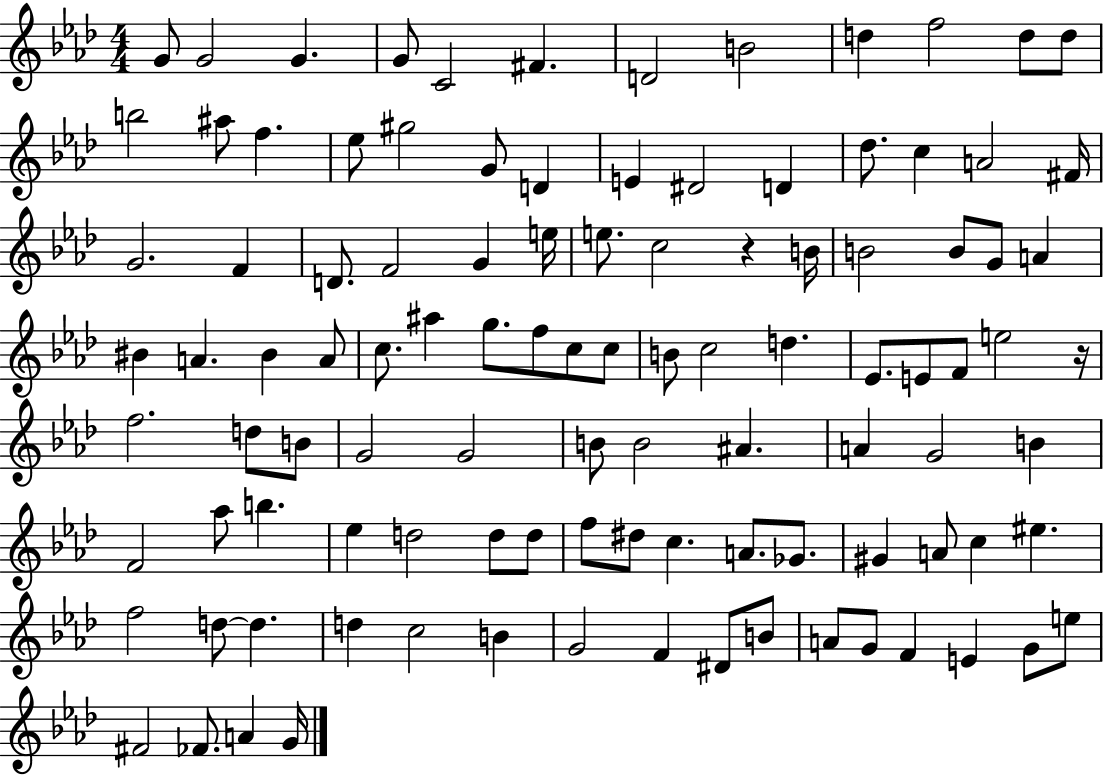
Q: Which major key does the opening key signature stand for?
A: Ab major